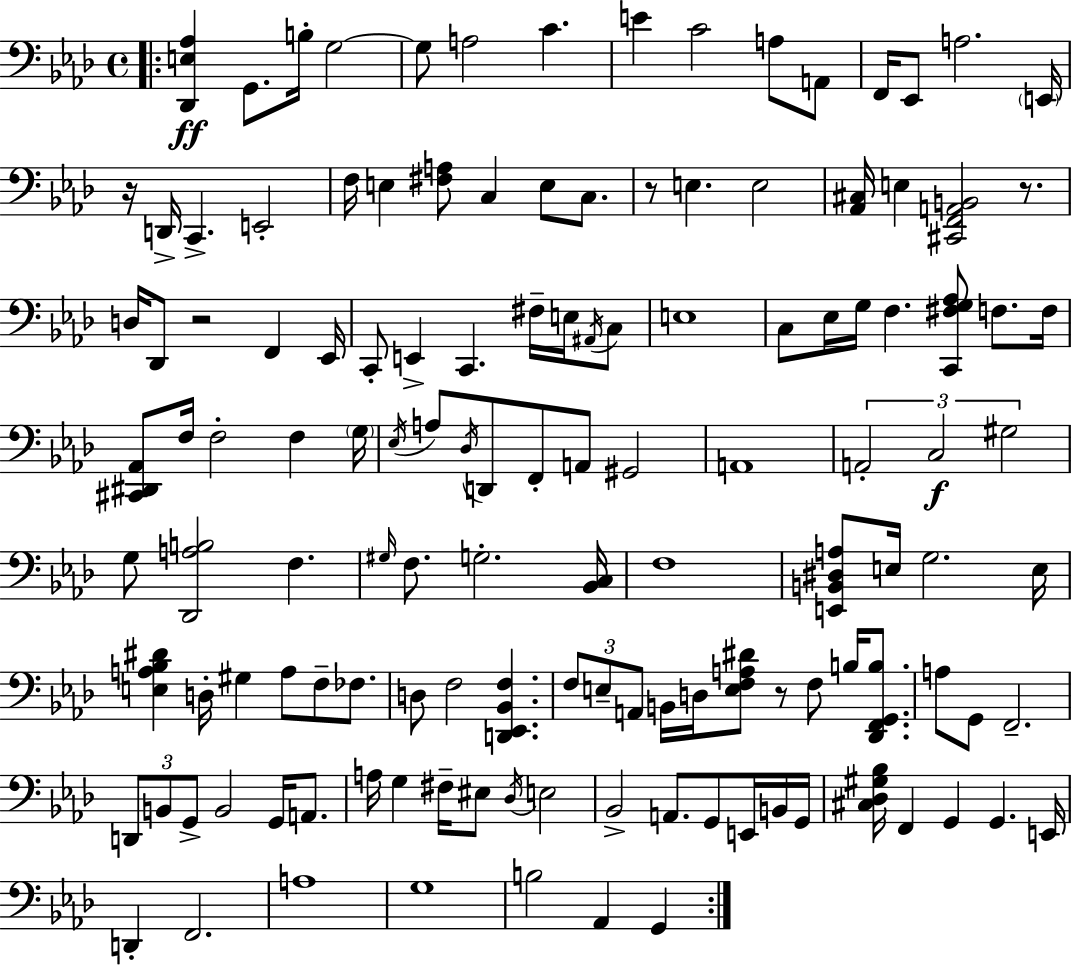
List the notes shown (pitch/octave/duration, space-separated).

[Db2,E3,Ab3]/q G2/e. B3/s G3/h G3/e A3/h C4/q. E4/q C4/h A3/e A2/e F2/s Eb2/e A3/h. E2/s R/s D2/s C2/q. E2/h F3/s E3/q [F#3,A3]/e C3/q E3/e C3/e. R/e E3/q. E3/h [Ab2,C#3]/s E3/q [C#2,F2,A2,B2]/h R/e. D3/s Db2/e R/h F2/q Eb2/s C2/e E2/q C2/q. F#3/s E3/s {A#2/s} C3/e E3/w C3/e Eb3/s G3/s F3/q. [C2,F#3,G3,Ab3]/e F3/e. F3/s [C#2,D#2,Ab2]/e F3/s F3/h F3/q G3/s {Eb3/s} A3/e {Db3/s} D2/e F2/e A2/e G#2/h A2/w 3(A2/h C3/h G#3/h) G3/e [Db2,A3,B3]/h F3/q. {G#3/s} F3/e. G3/h. [Bb2,C3]/s F3/w [E2,B2,D#3,A3]/e E3/s G3/h. E3/s [E3,A3,Bb3,D#4]/q D3/s G#3/q A3/e F3/e Fb3/e. D3/e F3/h [D2,Eb2,Bb2,F3]/q. 3(F3/e E3/e A2/e) B2/s D3/s [E3,F3,A3,D#4]/e R/e F3/e B3/s [Db2,F2,G2,B3]/e. A3/e G2/e F2/h. 3(D2/e B2/e G2/e) B2/h G2/s A2/e. A3/s G3/q F#3/s E#3/e {Db3/s} E3/h Bb2/h A2/e. G2/e E2/s B2/s G2/s [C#3,Db3,G#3,Bb3]/s F2/q G2/q G2/q. E2/s D2/q F2/h. A3/w G3/w B3/h Ab2/q G2/q